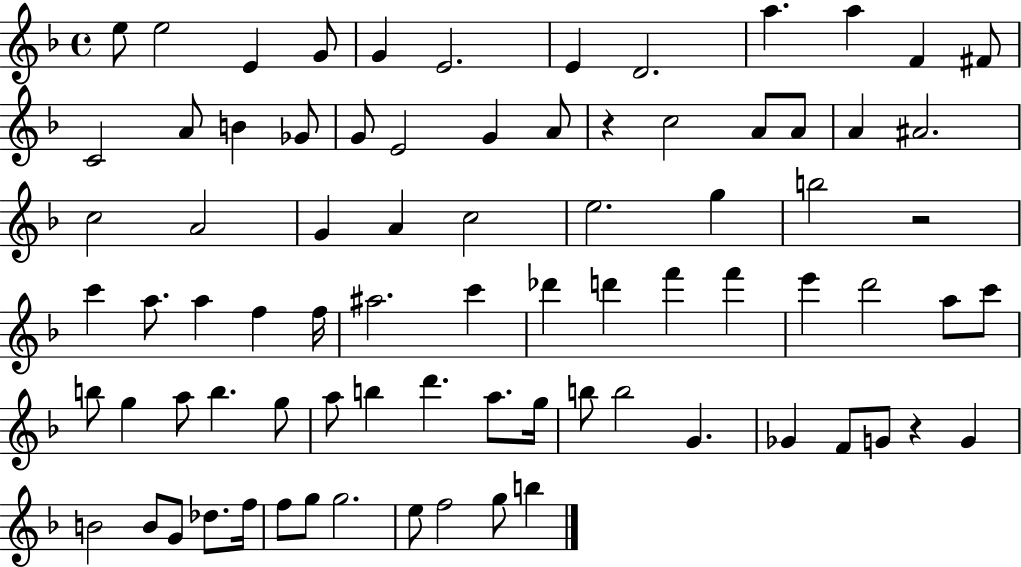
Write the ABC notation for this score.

X:1
T:
M:C
L:1/8
K:F
e e4 E2 G | G2 E6 | E2 D6 | a3 a2 F2 ^F |
C4 A =B2 _G | G E4 G2 A | z2 c4 A A | A2 ^A6 |
c4 A4 | G2 A2 c4 | e6 g2 | =b4 z4 |
c'2 a3/2 a2 f2 f/2 | ^a6 c'2 | _d'2 =d'2 f'2 f'2 | e'2 d'4 a c' |
=b g2 a =b3 g | a =b2 d'3 a3/2 g/2 | =b =b4 G3 | _G2 F =G z2 =G2 |
=B4 =B G _d3/2 f/2 | f g g6 | e f4 g =b2 |]